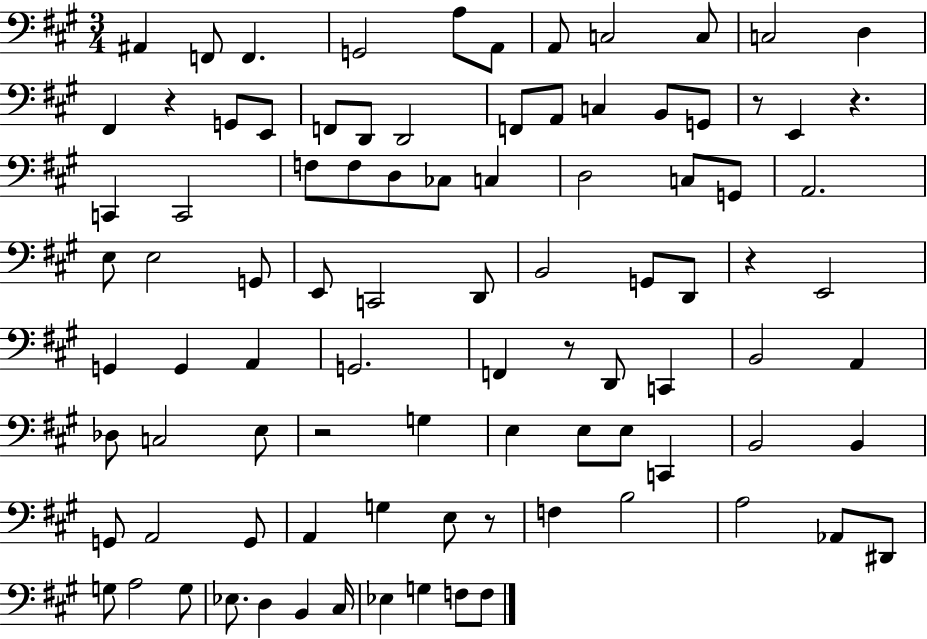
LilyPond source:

{
  \clef bass
  \numericTimeSignature
  \time 3/4
  \key a \major
  ais,4 f,8 f,4. | g,2 a8 a,8 | a,8 c2 c8 | c2 d4 | \break fis,4 r4 g,8 e,8 | f,8 d,8 d,2 | f,8 a,8 c4 b,8 g,8 | r8 e,4 r4. | \break c,4 c,2 | f8 f8 d8 ces8 c4 | d2 c8 g,8 | a,2. | \break e8 e2 g,8 | e,8 c,2 d,8 | b,2 g,8 d,8 | r4 e,2 | \break g,4 g,4 a,4 | g,2. | f,4 r8 d,8 c,4 | b,2 a,4 | \break des8 c2 e8 | r2 g4 | e4 e8 e8 c,4 | b,2 b,4 | \break g,8 a,2 g,8 | a,4 g4 e8 r8 | f4 b2 | a2 aes,8 dis,8 | \break g8 a2 g8 | ees8. d4 b,4 cis16 | ees4 g4 f8 f8 | \bar "|."
}